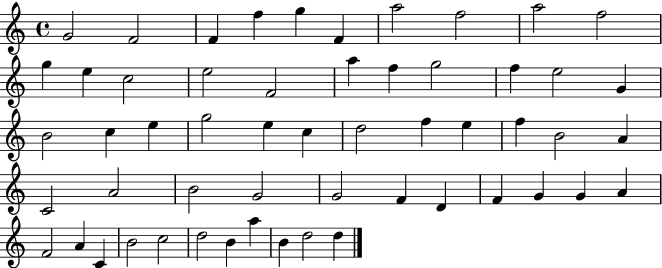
{
  \clef treble
  \time 4/4
  \defaultTimeSignature
  \key c \major
  g'2 f'2 | f'4 f''4 g''4 f'4 | a''2 f''2 | a''2 f''2 | \break g''4 e''4 c''2 | e''2 f'2 | a''4 f''4 g''2 | f''4 e''2 g'4 | \break b'2 c''4 e''4 | g''2 e''4 c''4 | d''2 f''4 e''4 | f''4 b'2 a'4 | \break c'2 a'2 | b'2 g'2 | g'2 f'4 d'4 | f'4 g'4 g'4 a'4 | \break f'2 a'4 c'4 | b'2 c''2 | d''2 b'4 a''4 | b'4 d''2 d''4 | \break \bar "|."
}